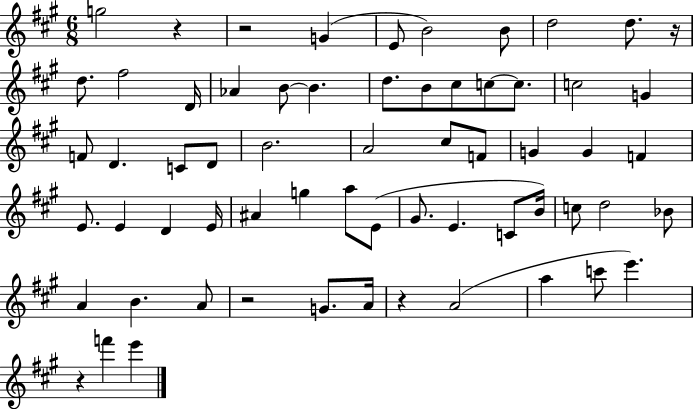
G5/h R/q R/h G4/q E4/e B4/h B4/e D5/h D5/e. R/s D5/e. F#5/h D4/s Ab4/q B4/e B4/q. D5/e. B4/e C#5/e C5/e C5/e. C5/h G4/q F4/e D4/q. C4/e D4/e B4/h. A4/h C#5/e F4/e G4/q G4/q F4/q E4/e. E4/q D4/q E4/s A#4/q G5/q A5/e E4/e G#4/e. E4/q. C4/e B4/s C5/e D5/h Bb4/e A4/q B4/q. A4/e R/h G4/e. A4/s R/q A4/h A5/q C6/e E6/q. R/q F6/q E6/q